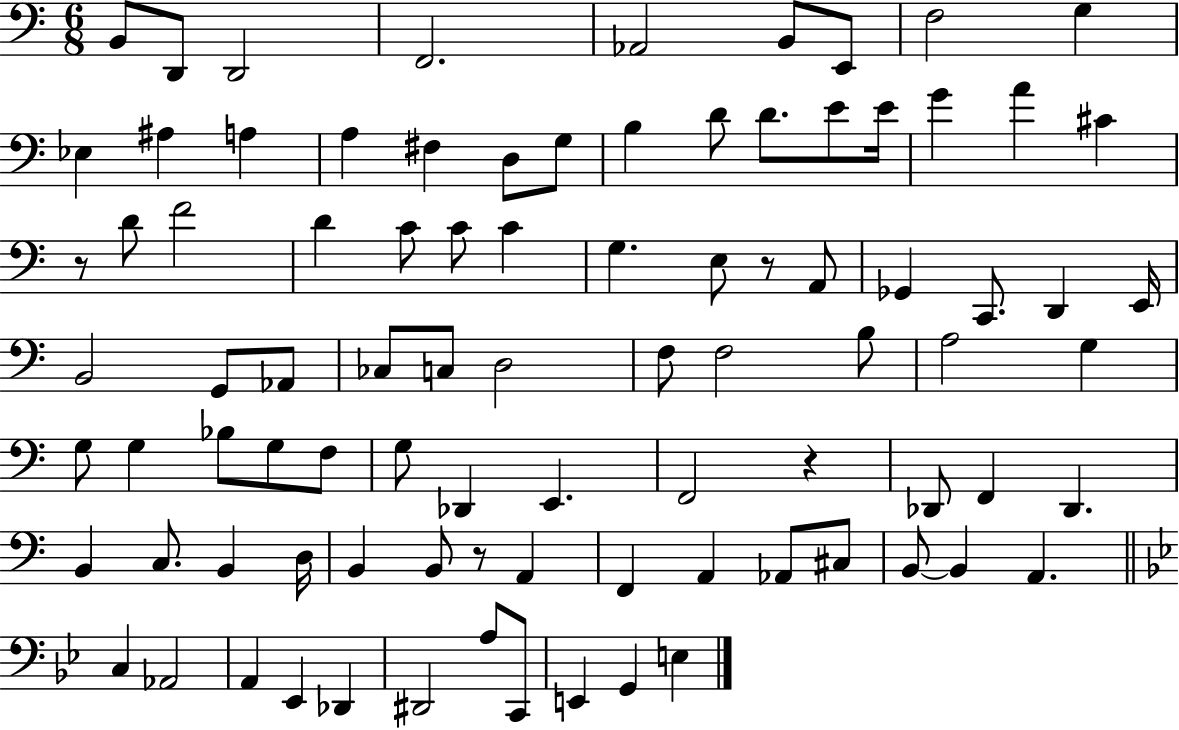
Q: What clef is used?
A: bass